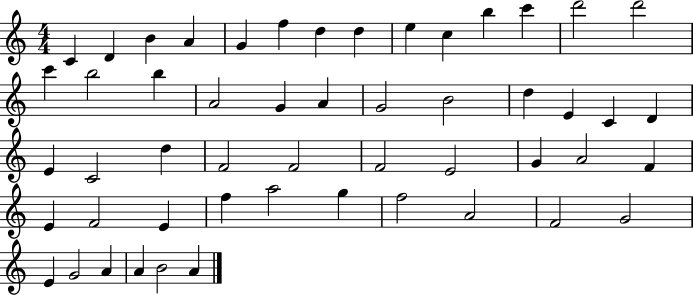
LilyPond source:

{
  \clef treble
  \numericTimeSignature
  \time 4/4
  \key c \major
  c'4 d'4 b'4 a'4 | g'4 f''4 d''4 d''4 | e''4 c''4 b''4 c'''4 | d'''2 d'''2 | \break c'''4 b''2 b''4 | a'2 g'4 a'4 | g'2 b'2 | d''4 e'4 c'4 d'4 | \break e'4 c'2 d''4 | f'2 f'2 | f'2 e'2 | g'4 a'2 f'4 | \break e'4 f'2 e'4 | f''4 a''2 g''4 | f''2 a'2 | f'2 g'2 | \break e'4 g'2 a'4 | a'4 b'2 a'4 | \bar "|."
}